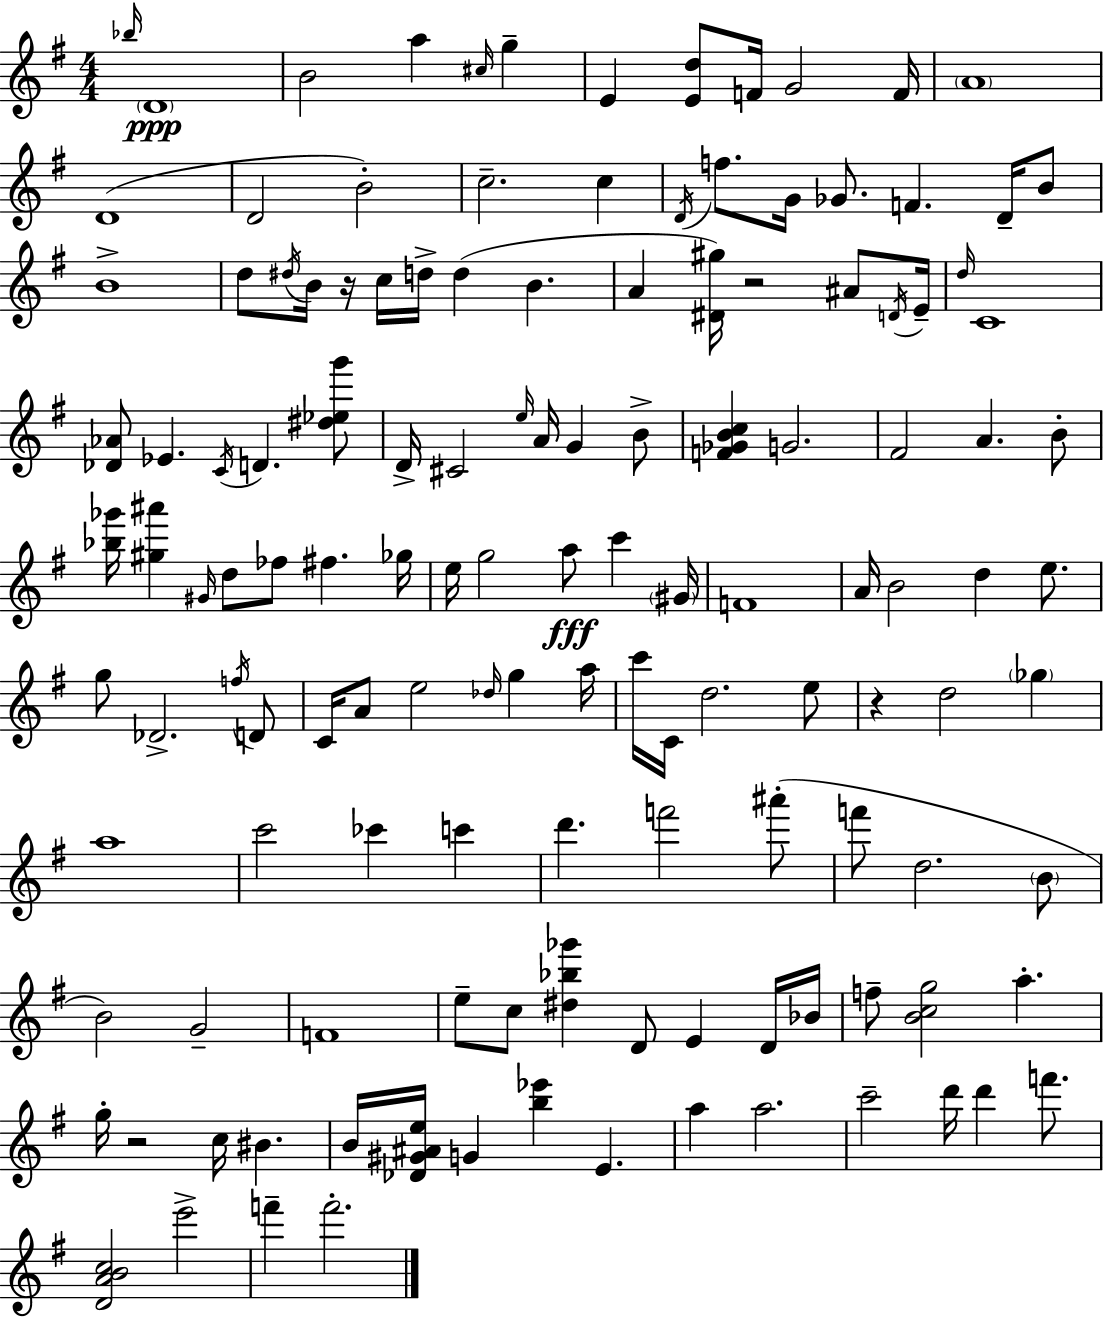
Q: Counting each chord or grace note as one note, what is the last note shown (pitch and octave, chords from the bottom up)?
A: F6